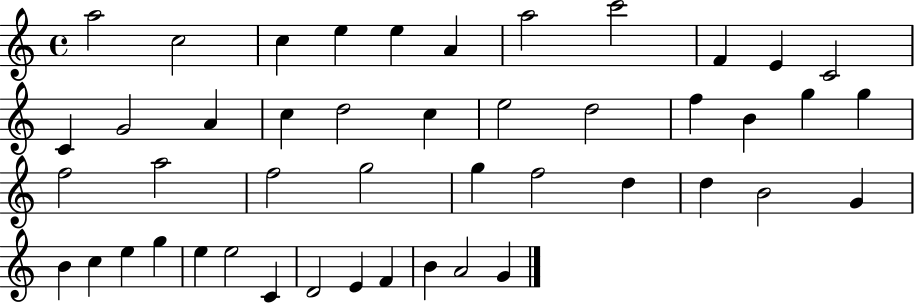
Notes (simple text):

A5/h C5/h C5/q E5/q E5/q A4/q A5/h C6/h F4/q E4/q C4/h C4/q G4/h A4/q C5/q D5/h C5/q E5/h D5/h F5/q B4/q G5/q G5/q F5/h A5/h F5/h G5/h G5/q F5/h D5/q D5/q B4/h G4/q B4/q C5/q E5/q G5/q E5/q E5/h C4/q D4/h E4/q F4/q B4/q A4/h G4/q